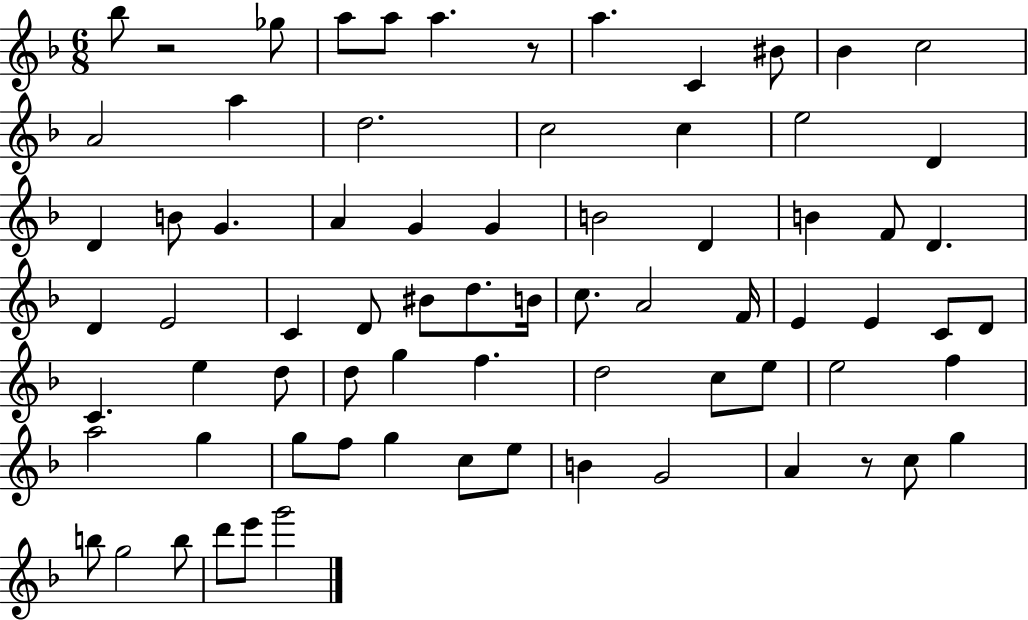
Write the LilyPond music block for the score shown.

{
  \clef treble
  \numericTimeSignature
  \time 6/8
  \key f \major
  bes''8 r2 ges''8 | a''8 a''8 a''4. r8 | a''4. c'4 bis'8 | bes'4 c''2 | \break a'2 a''4 | d''2. | c''2 c''4 | e''2 d'4 | \break d'4 b'8 g'4. | a'4 g'4 g'4 | b'2 d'4 | b'4 f'8 d'4. | \break d'4 e'2 | c'4 d'8 bis'8 d''8. b'16 | c''8. a'2 f'16 | e'4 e'4 c'8 d'8 | \break c'4. e''4 d''8 | d''8 g''4 f''4. | d''2 c''8 e''8 | e''2 f''4 | \break a''2 g''4 | g''8 f''8 g''4 c''8 e''8 | b'4 g'2 | a'4 r8 c''8 g''4 | \break b''8 g''2 b''8 | d'''8 e'''8 g'''2 | \bar "|."
}